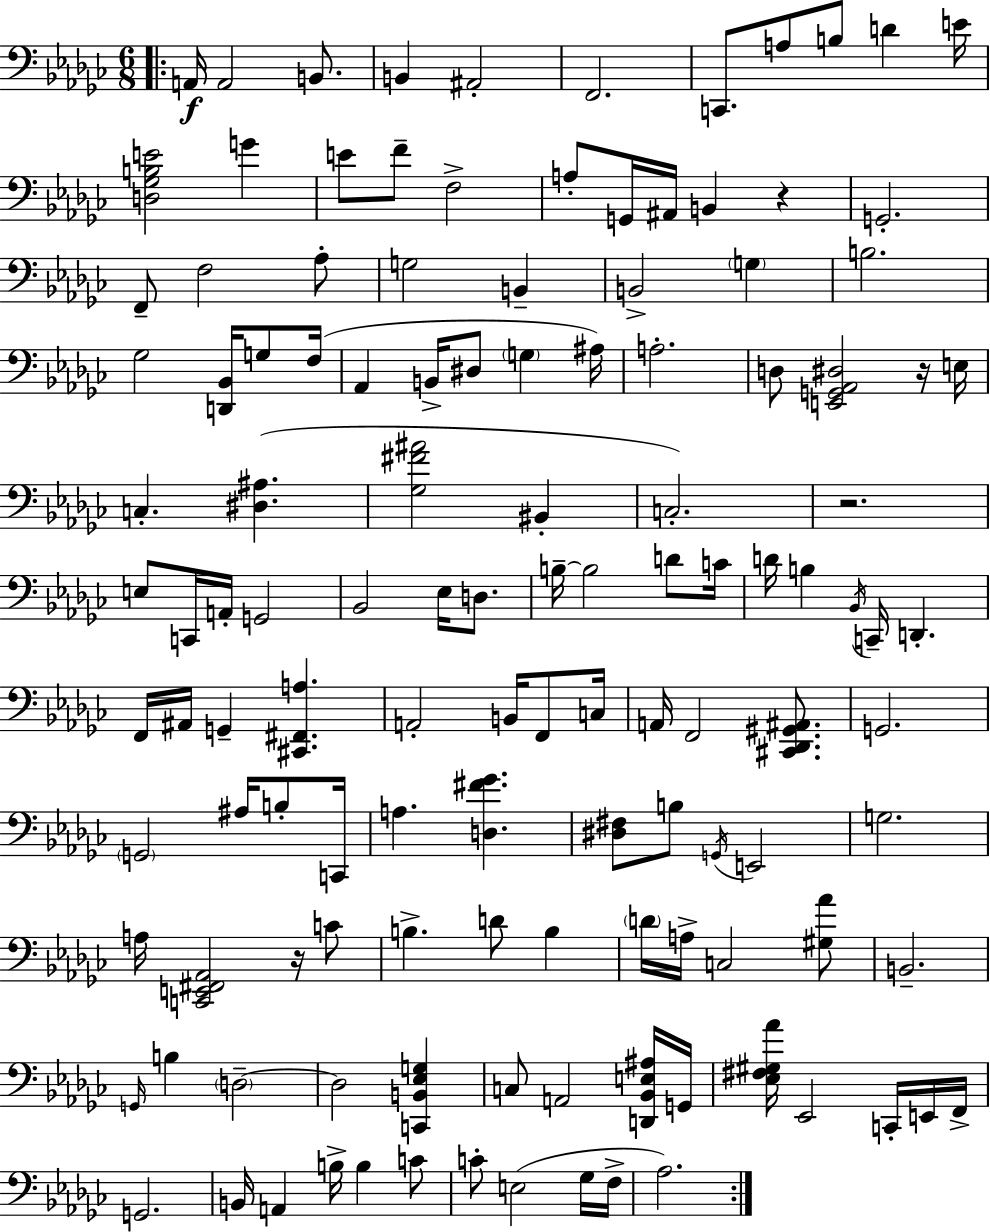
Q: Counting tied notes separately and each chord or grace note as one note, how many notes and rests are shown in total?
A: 126